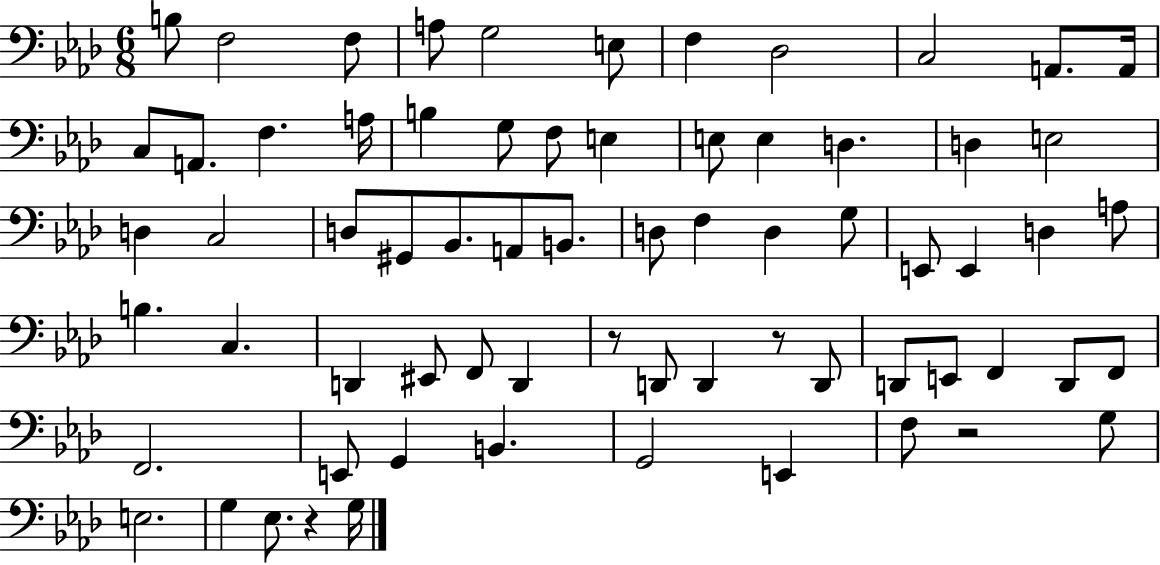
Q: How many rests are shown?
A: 4